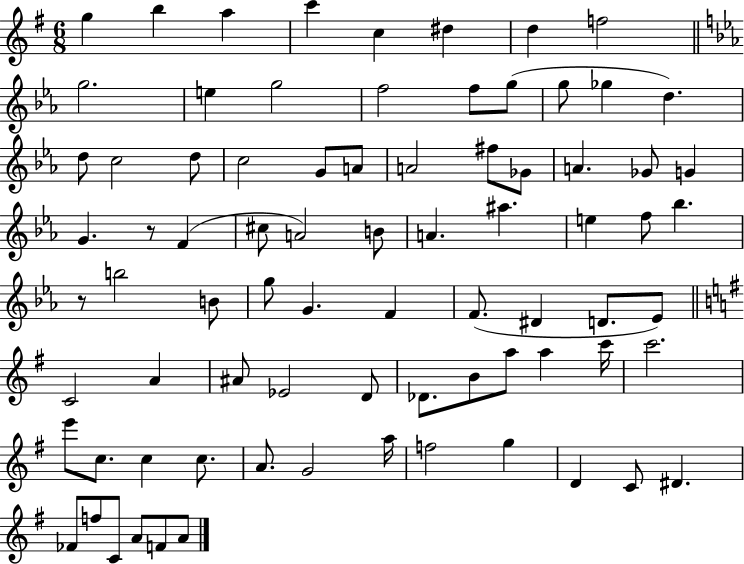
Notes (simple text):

G5/q B5/q A5/q C6/q C5/q D#5/q D5/q F5/h G5/h. E5/q G5/h F5/h F5/e G5/e G5/e Gb5/q D5/q. D5/e C5/h D5/e C5/h G4/e A4/e A4/h F#5/e Gb4/e A4/q. Gb4/e G4/q G4/q. R/e F4/q C#5/e A4/h B4/e A4/q. A#5/q. E5/q F5/e Bb5/q. R/e B5/h B4/e G5/e G4/q. F4/q F4/e. D#4/q D4/e. Eb4/e C4/h A4/q A#4/e Eb4/h D4/e Db4/e. B4/e A5/e A5/q C6/s C6/h. E6/e C5/e. C5/q C5/e. A4/e. G4/h A5/s F5/h G5/q D4/q C4/e D#4/q. Fb4/e F5/e C4/e A4/e F4/e A4/e